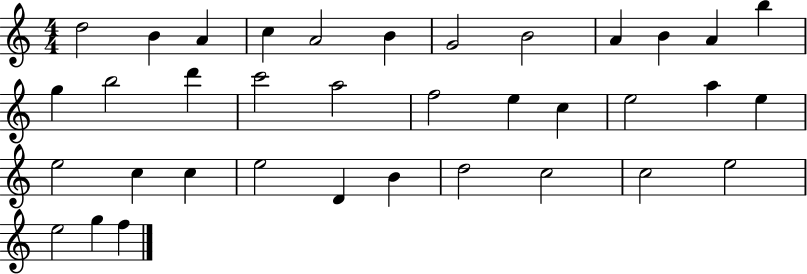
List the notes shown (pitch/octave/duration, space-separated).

D5/h B4/q A4/q C5/q A4/h B4/q G4/h B4/h A4/q B4/q A4/q B5/q G5/q B5/h D6/q C6/h A5/h F5/h E5/q C5/q E5/h A5/q E5/q E5/h C5/q C5/q E5/h D4/q B4/q D5/h C5/h C5/h E5/h E5/h G5/q F5/q